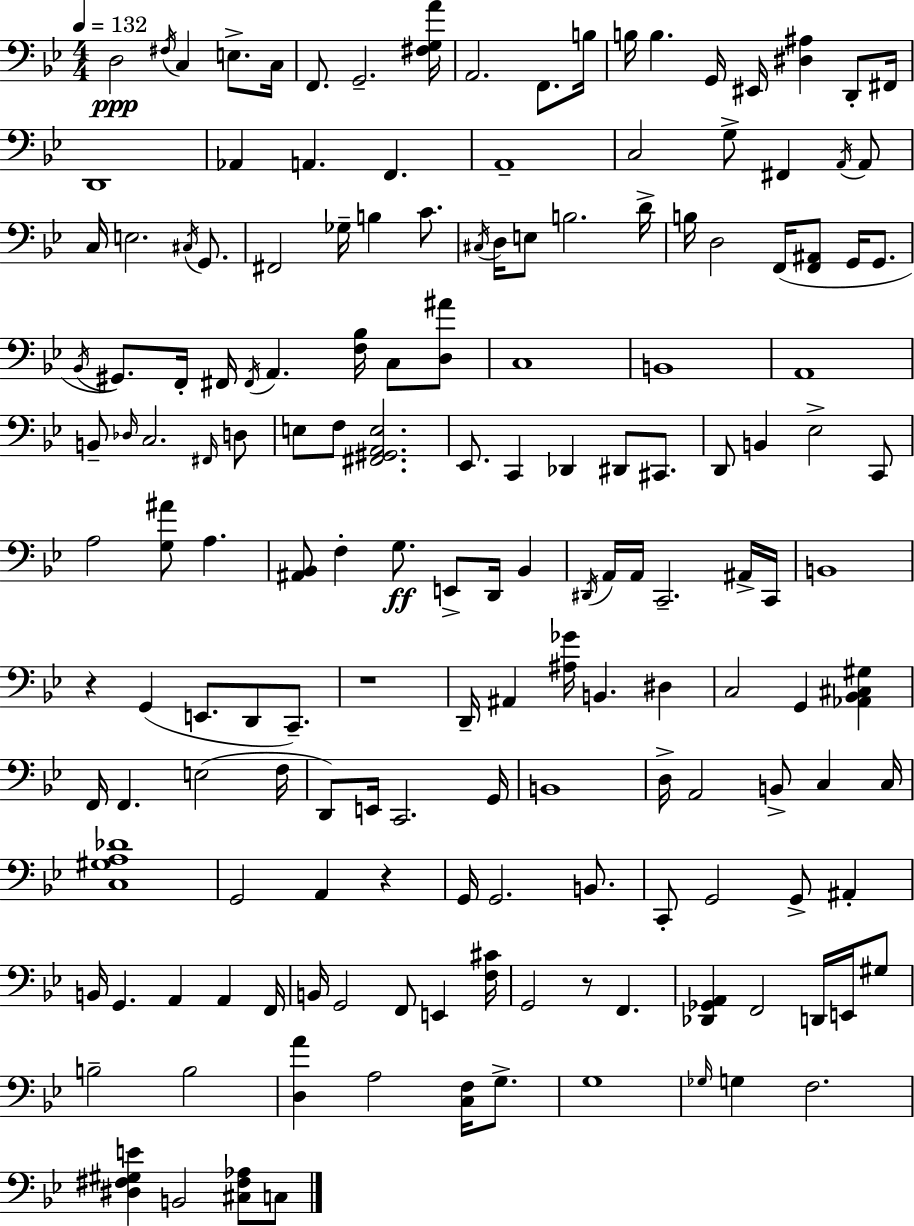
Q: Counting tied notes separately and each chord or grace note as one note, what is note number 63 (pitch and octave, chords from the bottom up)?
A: F#2